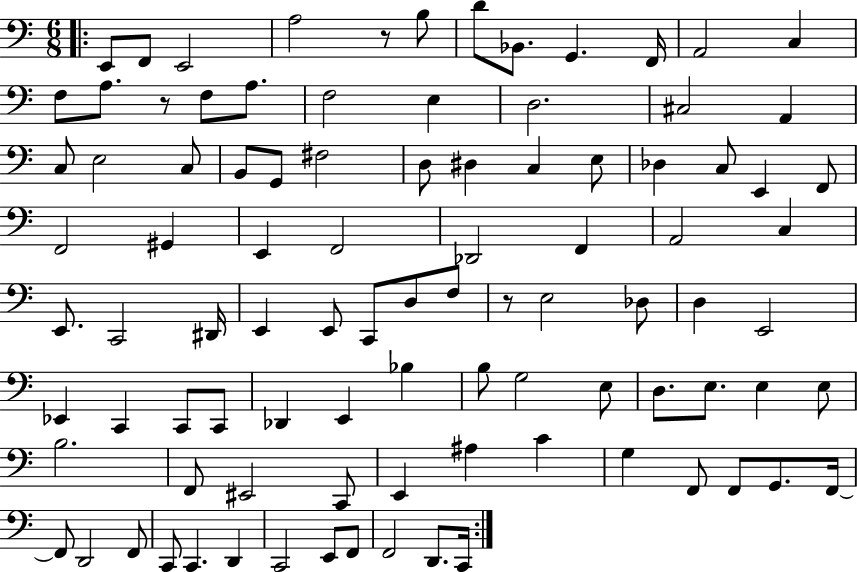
E2/e F2/e E2/h A3/h R/e B3/e D4/e Bb2/e. G2/q. F2/s A2/h C3/q F3/e A3/e. R/e F3/e A3/e. F3/h E3/q D3/h. C#3/h A2/q C3/e E3/h C3/e B2/e G2/e F#3/h D3/e D#3/q C3/q E3/e Db3/q C3/e E2/q F2/e F2/h G#2/q E2/q F2/h Db2/h F2/q A2/h C3/q E2/e. C2/h D#2/s E2/q E2/e C2/e D3/e F3/e R/e E3/h Db3/e D3/q E2/h Eb2/q C2/q C2/e C2/e Db2/q E2/q Bb3/q B3/e G3/h E3/e D3/e. E3/e. E3/q E3/e B3/h. F2/e E#2/h C2/e E2/q A#3/q C4/q G3/q F2/e F2/e G2/e. F2/s F2/e D2/h F2/e C2/e C2/q. D2/q C2/h E2/e F2/e F2/h D2/e. C2/s